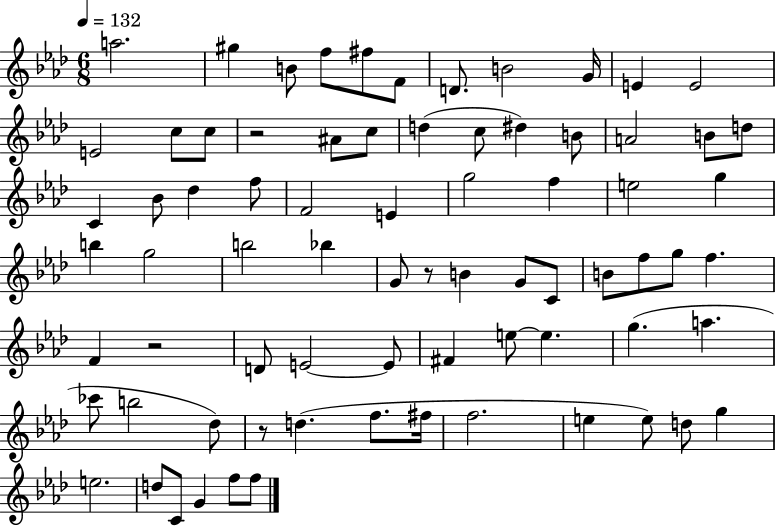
{
  \clef treble
  \numericTimeSignature
  \time 6/8
  \key aes \major
  \tempo 4 = 132
  a''2. | gis''4 b'8 f''8 fis''8 f'8 | d'8. b'2 g'16 | e'4 e'2 | \break e'2 c''8 c''8 | r2 ais'8 c''8 | d''4( c''8 dis''4) b'8 | a'2 b'8 d''8 | \break c'4 bes'8 des''4 f''8 | f'2 e'4 | g''2 f''4 | e''2 g''4 | \break b''4 g''2 | b''2 bes''4 | g'8 r8 b'4 g'8 c'8 | b'8 f''8 g''8 f''4. | \break f'4 r2 | d'8 e'2~ e'8 | fis'4 e''8~ e''4. | g''4.( a''4. | \break ces'''8 b''2 des''8) | r8 d''4.( f''8. fis''16 | f''2. | e''4 e''8) d''8 g''4 | \break e''2. | d''8 c'8 g'4 f''8 f''8 | \bar "|."
}